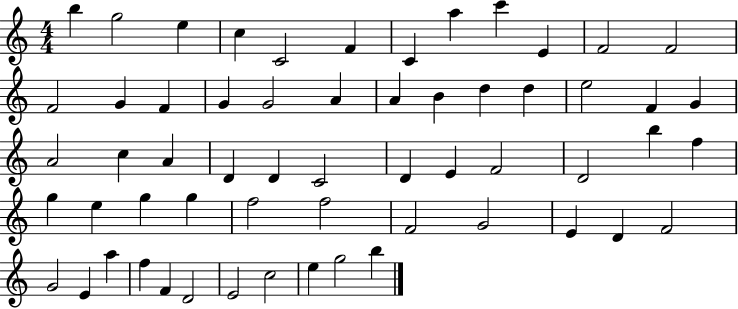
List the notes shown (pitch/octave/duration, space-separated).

B5/q G5/h E5/q C5/q C4/h F4/q C4/q A5/q C6/q E4/q F4/h F4/h F4/h G4/q F4/q G4/q G4/h A4/q A4/q B4/q D5/q D5/q E5/h F4/q G4/q A4/h C5/q A4/q D4/q D4/q C4/h D4/q E4/q F4/h D4/h B5/q F5/q G5/q E5/q G5/q G5/q F5/h F5/h F4/h G4/h E4/q D4/q F4/h G4/h E4/q A5/q F5/q F4/q D4/h E4/h C5/h E5/q G5/h B5/q